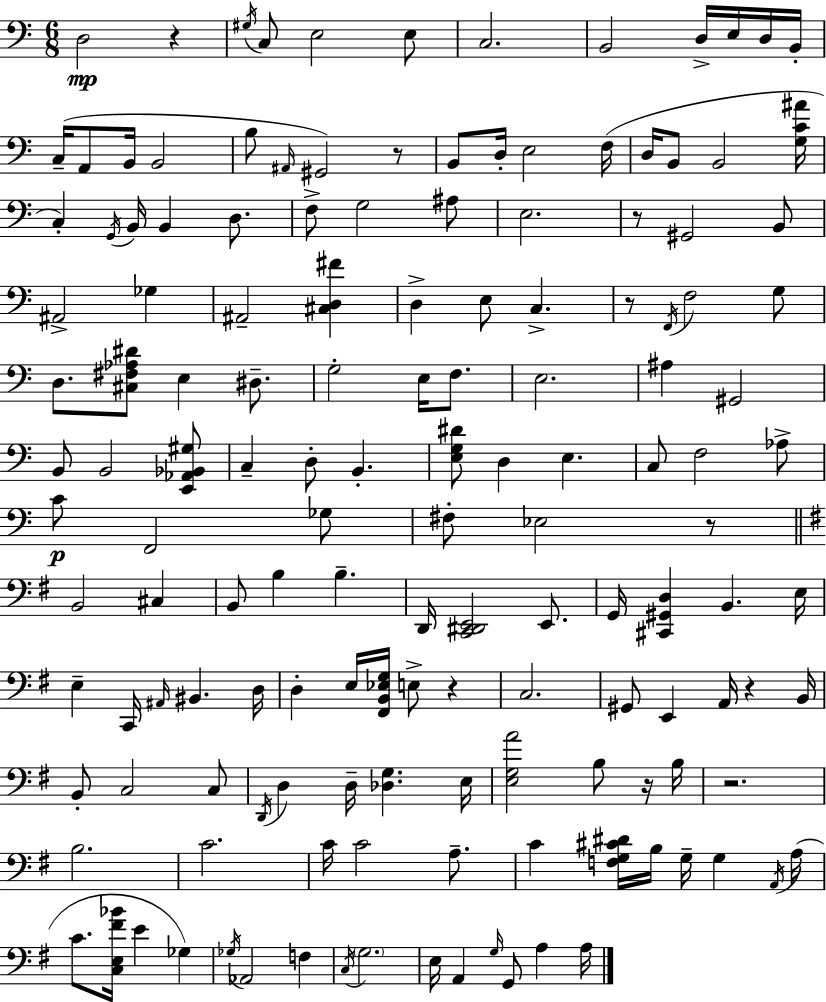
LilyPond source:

{
  \clef bass
  \numericTimeSignature
  \time 6/8
  \key a \minor
  d2\mp r4 | \acciaccatura { gis16 } c8 e2 e8 | c2. | b,2 d16-> e16 d16 b,16-. | \break c16--( a,8 b,16 b,2 | b8 \grace { ais,16 }) gis,2 r8 | b,8 d16-. e2 f16( | d16 b,8 b,2 <g c' ais'>16 | \break c4-.) \acciaccatura { g,16 } b,16 b,4 d8. | f8-> g2 ais8 | e2. | r8 gis,2 b,8 | \break ais,2-> ges4 | ais,2-- <cis d fis'>4 | d4-> e8 c4.-> | r8 \acciaccatura { f,16 } f2 g8 | \break d8. <cis fis aes dis'>8 e4 dis8.-- | g2-. e16 f8. | e2. | ais4 gis,2 | \break b,8 b,2 <e, aes, bes, gis>8 | c4-- d8-. b,4.-. | <e g dis'>8 d4 e4. | c8 f2 aes8-> | \break c'8\p f,2 ges8 | fis8-. ees2 r8 | \bar "||" \break \key g \major b,2 cis4 | b,8 b4 b4.-- | d,16 <c, dis, e,>2 e,8. | g,16 <cis, gis, d>4 b,4. e16 | \break e4-- c,16 \grace { ais,16 } bis,4. d16 | d4-. e16 <fis, b, ees g>16 e8-> r4 | c2. | gis,8 e,4 a,16 r4 b,16 | \break b,8-. c2 c8 | \acciaccatura { d,16 } d4 d16-- <des g>4. e16 | <e g a'>2 b8 r16 b16 | r2. | \break b2. | c'2. | c'16 c'2 a8.-- | c'4 <f g cis' dis'>16 b16 g16-- g4 \acciaccatura { a,16 }( a16 | \break c'8. <c e fis' bes'>16 e'4 ges4) | \acciaccatura { ges16 } aes,2 f4 | \acciaccatura { c16 } \parenthesize g2. | e16 a,4 \grace { g16 } g,8 a4 a16 | \break \bar "|."
}